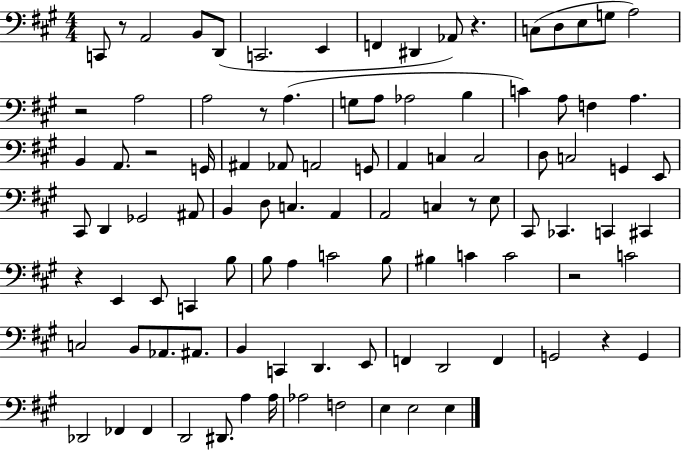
C2/e R/e A2/h B2/e D2/e C2/h. E2/q F2/q D#2/q Ab2/e R/q. C3/e D3/e E3/e G3/e A3/h R/h A3/h A3/h R/e A3/q. G3/e A3/e Ab3/h B3/q C4/q A3/e F3/q A3/q. B2/q A2/e. R/h G2/s A#2/q Ab2/e A2/h G2/e A2/q C3/q C3/h D3/e C3/h G2/q E2/e C#2/e D2/q Gb2/h A#2/e B2/q D3/e C3/q. A2/q A2/h C3/q R/e E3/e C#2/e Cb2/q. C2/q C#2/q R/q E2/q E2/e C2/q B3/e B3/e A3/q C4/h B3/e B#3/q C4/q C4/h R/h C4/h C3/h B2/e Ab2/e. A#2/e. B2/q C2/q D2/q. E2/e F2/q D2/h F2/q G2/h R/q G2/q Db2/h Fb2/q Fb2/q D2/h D#2/e. A3/q A3/s Ab3/h F3/h E3/q E3/h E3/q